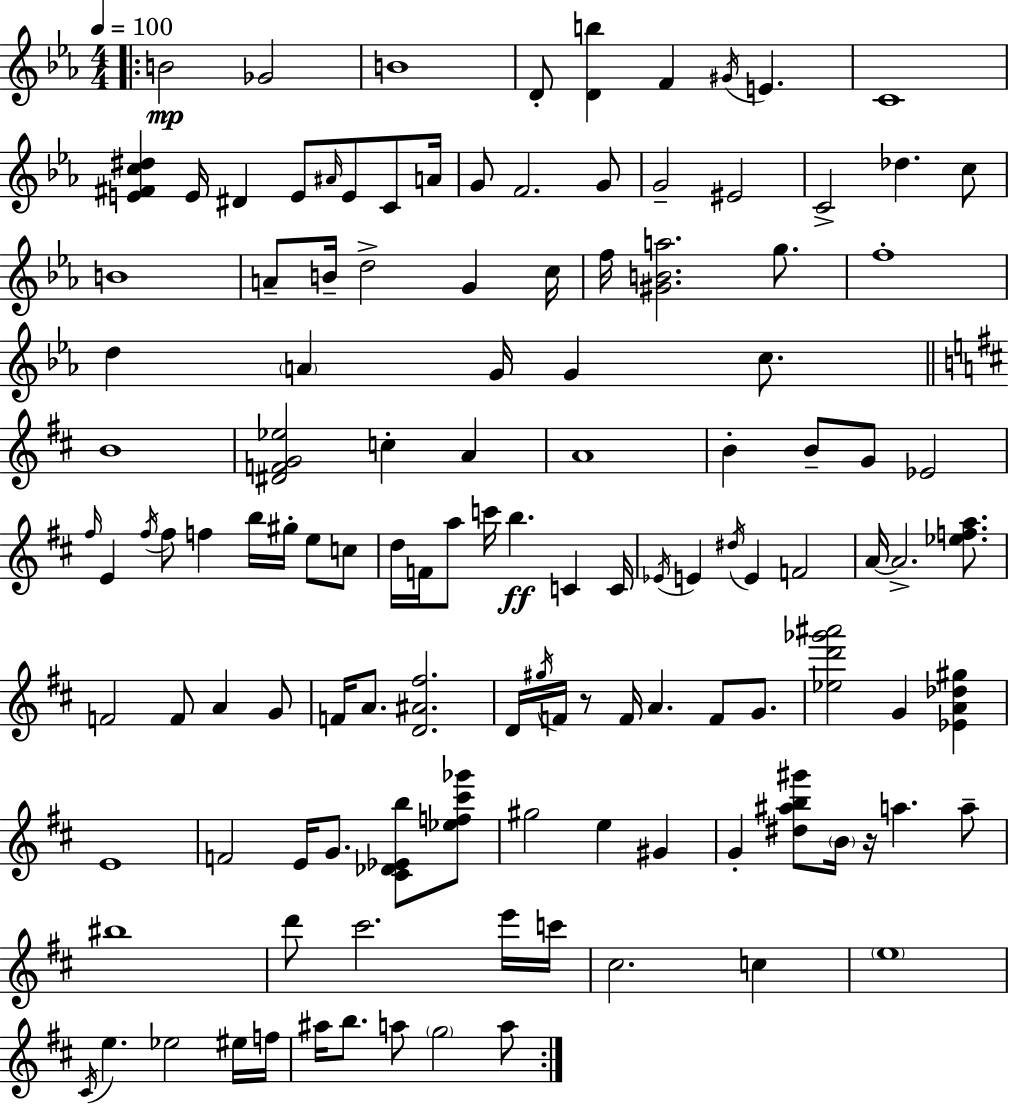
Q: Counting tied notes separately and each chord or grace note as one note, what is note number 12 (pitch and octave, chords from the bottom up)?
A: D#4